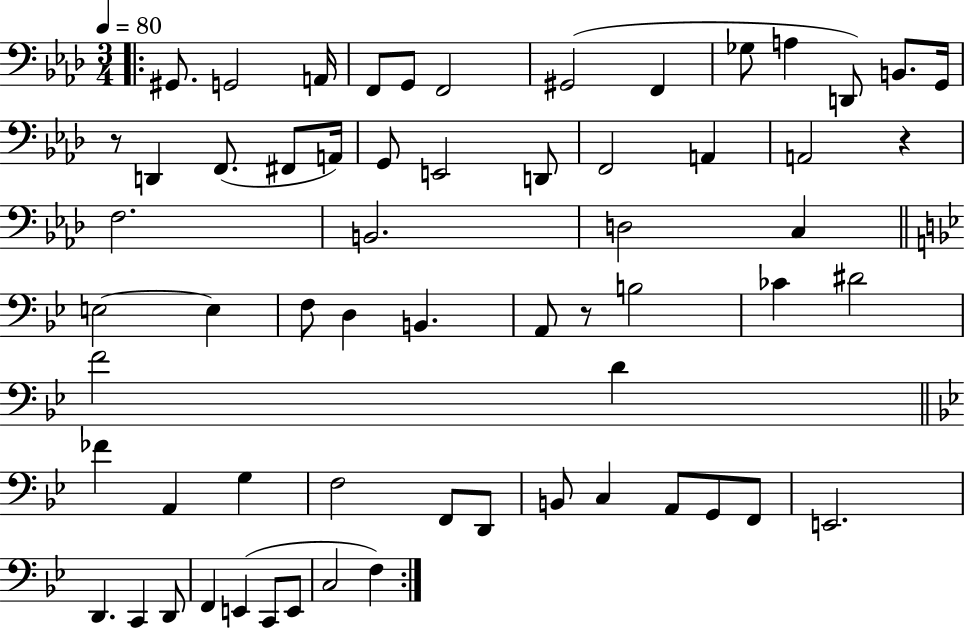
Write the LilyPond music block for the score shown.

{
  \clef bass
  \numericTimeSignature
  \time 3/4
  \key aes \major
  \tempo 4 = 80
  \repeat volta 2 { \bar ".|:" gis,8. g,2 a,16 | f,8 g,8 f,2 | gis,2( f,4 | ges8 a4 d,8) b,8. g,16 | \break r8 d,4 f,8.( fis,8 a,16) | g,8 e,2 d,8 | f,2 a,4 | a,2 r4 | \break f2. | b,2. | d2 c4 | \bar "||" \break \key bes \major e2~ e4 | f8 d4 b,4. | a,8 r8 b2 | ces'4 dis'2 | \break f'2 d'4 | \bar "||" \break \key g \minor fes'4 a,4 g4 | f2 f,8 d,8 | b,8 c4 a,8 g,8 f,8 | e,2. | \break d,4. c,4 d,8 | f,4 e,4( c,8 e,8 | c2 f4) | }
}